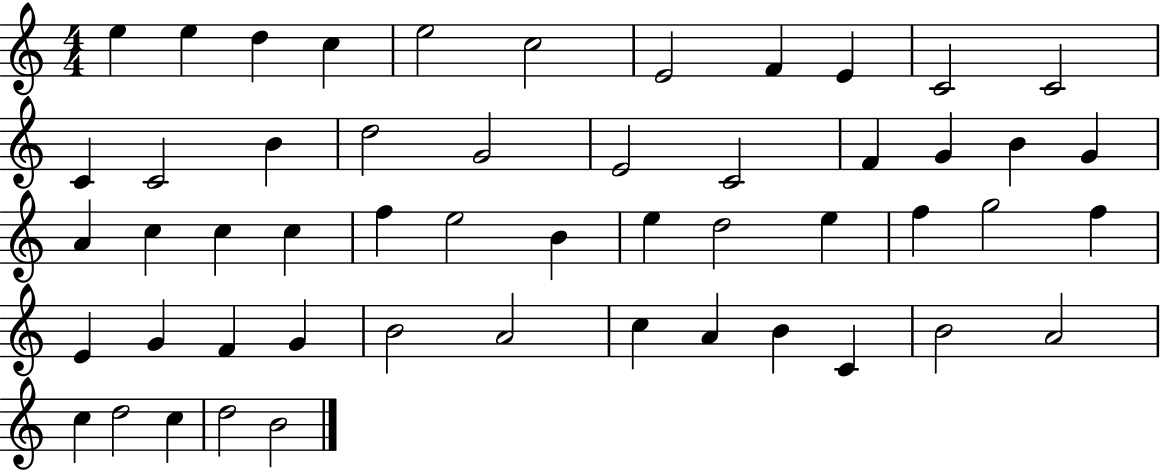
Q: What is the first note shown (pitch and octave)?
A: E5